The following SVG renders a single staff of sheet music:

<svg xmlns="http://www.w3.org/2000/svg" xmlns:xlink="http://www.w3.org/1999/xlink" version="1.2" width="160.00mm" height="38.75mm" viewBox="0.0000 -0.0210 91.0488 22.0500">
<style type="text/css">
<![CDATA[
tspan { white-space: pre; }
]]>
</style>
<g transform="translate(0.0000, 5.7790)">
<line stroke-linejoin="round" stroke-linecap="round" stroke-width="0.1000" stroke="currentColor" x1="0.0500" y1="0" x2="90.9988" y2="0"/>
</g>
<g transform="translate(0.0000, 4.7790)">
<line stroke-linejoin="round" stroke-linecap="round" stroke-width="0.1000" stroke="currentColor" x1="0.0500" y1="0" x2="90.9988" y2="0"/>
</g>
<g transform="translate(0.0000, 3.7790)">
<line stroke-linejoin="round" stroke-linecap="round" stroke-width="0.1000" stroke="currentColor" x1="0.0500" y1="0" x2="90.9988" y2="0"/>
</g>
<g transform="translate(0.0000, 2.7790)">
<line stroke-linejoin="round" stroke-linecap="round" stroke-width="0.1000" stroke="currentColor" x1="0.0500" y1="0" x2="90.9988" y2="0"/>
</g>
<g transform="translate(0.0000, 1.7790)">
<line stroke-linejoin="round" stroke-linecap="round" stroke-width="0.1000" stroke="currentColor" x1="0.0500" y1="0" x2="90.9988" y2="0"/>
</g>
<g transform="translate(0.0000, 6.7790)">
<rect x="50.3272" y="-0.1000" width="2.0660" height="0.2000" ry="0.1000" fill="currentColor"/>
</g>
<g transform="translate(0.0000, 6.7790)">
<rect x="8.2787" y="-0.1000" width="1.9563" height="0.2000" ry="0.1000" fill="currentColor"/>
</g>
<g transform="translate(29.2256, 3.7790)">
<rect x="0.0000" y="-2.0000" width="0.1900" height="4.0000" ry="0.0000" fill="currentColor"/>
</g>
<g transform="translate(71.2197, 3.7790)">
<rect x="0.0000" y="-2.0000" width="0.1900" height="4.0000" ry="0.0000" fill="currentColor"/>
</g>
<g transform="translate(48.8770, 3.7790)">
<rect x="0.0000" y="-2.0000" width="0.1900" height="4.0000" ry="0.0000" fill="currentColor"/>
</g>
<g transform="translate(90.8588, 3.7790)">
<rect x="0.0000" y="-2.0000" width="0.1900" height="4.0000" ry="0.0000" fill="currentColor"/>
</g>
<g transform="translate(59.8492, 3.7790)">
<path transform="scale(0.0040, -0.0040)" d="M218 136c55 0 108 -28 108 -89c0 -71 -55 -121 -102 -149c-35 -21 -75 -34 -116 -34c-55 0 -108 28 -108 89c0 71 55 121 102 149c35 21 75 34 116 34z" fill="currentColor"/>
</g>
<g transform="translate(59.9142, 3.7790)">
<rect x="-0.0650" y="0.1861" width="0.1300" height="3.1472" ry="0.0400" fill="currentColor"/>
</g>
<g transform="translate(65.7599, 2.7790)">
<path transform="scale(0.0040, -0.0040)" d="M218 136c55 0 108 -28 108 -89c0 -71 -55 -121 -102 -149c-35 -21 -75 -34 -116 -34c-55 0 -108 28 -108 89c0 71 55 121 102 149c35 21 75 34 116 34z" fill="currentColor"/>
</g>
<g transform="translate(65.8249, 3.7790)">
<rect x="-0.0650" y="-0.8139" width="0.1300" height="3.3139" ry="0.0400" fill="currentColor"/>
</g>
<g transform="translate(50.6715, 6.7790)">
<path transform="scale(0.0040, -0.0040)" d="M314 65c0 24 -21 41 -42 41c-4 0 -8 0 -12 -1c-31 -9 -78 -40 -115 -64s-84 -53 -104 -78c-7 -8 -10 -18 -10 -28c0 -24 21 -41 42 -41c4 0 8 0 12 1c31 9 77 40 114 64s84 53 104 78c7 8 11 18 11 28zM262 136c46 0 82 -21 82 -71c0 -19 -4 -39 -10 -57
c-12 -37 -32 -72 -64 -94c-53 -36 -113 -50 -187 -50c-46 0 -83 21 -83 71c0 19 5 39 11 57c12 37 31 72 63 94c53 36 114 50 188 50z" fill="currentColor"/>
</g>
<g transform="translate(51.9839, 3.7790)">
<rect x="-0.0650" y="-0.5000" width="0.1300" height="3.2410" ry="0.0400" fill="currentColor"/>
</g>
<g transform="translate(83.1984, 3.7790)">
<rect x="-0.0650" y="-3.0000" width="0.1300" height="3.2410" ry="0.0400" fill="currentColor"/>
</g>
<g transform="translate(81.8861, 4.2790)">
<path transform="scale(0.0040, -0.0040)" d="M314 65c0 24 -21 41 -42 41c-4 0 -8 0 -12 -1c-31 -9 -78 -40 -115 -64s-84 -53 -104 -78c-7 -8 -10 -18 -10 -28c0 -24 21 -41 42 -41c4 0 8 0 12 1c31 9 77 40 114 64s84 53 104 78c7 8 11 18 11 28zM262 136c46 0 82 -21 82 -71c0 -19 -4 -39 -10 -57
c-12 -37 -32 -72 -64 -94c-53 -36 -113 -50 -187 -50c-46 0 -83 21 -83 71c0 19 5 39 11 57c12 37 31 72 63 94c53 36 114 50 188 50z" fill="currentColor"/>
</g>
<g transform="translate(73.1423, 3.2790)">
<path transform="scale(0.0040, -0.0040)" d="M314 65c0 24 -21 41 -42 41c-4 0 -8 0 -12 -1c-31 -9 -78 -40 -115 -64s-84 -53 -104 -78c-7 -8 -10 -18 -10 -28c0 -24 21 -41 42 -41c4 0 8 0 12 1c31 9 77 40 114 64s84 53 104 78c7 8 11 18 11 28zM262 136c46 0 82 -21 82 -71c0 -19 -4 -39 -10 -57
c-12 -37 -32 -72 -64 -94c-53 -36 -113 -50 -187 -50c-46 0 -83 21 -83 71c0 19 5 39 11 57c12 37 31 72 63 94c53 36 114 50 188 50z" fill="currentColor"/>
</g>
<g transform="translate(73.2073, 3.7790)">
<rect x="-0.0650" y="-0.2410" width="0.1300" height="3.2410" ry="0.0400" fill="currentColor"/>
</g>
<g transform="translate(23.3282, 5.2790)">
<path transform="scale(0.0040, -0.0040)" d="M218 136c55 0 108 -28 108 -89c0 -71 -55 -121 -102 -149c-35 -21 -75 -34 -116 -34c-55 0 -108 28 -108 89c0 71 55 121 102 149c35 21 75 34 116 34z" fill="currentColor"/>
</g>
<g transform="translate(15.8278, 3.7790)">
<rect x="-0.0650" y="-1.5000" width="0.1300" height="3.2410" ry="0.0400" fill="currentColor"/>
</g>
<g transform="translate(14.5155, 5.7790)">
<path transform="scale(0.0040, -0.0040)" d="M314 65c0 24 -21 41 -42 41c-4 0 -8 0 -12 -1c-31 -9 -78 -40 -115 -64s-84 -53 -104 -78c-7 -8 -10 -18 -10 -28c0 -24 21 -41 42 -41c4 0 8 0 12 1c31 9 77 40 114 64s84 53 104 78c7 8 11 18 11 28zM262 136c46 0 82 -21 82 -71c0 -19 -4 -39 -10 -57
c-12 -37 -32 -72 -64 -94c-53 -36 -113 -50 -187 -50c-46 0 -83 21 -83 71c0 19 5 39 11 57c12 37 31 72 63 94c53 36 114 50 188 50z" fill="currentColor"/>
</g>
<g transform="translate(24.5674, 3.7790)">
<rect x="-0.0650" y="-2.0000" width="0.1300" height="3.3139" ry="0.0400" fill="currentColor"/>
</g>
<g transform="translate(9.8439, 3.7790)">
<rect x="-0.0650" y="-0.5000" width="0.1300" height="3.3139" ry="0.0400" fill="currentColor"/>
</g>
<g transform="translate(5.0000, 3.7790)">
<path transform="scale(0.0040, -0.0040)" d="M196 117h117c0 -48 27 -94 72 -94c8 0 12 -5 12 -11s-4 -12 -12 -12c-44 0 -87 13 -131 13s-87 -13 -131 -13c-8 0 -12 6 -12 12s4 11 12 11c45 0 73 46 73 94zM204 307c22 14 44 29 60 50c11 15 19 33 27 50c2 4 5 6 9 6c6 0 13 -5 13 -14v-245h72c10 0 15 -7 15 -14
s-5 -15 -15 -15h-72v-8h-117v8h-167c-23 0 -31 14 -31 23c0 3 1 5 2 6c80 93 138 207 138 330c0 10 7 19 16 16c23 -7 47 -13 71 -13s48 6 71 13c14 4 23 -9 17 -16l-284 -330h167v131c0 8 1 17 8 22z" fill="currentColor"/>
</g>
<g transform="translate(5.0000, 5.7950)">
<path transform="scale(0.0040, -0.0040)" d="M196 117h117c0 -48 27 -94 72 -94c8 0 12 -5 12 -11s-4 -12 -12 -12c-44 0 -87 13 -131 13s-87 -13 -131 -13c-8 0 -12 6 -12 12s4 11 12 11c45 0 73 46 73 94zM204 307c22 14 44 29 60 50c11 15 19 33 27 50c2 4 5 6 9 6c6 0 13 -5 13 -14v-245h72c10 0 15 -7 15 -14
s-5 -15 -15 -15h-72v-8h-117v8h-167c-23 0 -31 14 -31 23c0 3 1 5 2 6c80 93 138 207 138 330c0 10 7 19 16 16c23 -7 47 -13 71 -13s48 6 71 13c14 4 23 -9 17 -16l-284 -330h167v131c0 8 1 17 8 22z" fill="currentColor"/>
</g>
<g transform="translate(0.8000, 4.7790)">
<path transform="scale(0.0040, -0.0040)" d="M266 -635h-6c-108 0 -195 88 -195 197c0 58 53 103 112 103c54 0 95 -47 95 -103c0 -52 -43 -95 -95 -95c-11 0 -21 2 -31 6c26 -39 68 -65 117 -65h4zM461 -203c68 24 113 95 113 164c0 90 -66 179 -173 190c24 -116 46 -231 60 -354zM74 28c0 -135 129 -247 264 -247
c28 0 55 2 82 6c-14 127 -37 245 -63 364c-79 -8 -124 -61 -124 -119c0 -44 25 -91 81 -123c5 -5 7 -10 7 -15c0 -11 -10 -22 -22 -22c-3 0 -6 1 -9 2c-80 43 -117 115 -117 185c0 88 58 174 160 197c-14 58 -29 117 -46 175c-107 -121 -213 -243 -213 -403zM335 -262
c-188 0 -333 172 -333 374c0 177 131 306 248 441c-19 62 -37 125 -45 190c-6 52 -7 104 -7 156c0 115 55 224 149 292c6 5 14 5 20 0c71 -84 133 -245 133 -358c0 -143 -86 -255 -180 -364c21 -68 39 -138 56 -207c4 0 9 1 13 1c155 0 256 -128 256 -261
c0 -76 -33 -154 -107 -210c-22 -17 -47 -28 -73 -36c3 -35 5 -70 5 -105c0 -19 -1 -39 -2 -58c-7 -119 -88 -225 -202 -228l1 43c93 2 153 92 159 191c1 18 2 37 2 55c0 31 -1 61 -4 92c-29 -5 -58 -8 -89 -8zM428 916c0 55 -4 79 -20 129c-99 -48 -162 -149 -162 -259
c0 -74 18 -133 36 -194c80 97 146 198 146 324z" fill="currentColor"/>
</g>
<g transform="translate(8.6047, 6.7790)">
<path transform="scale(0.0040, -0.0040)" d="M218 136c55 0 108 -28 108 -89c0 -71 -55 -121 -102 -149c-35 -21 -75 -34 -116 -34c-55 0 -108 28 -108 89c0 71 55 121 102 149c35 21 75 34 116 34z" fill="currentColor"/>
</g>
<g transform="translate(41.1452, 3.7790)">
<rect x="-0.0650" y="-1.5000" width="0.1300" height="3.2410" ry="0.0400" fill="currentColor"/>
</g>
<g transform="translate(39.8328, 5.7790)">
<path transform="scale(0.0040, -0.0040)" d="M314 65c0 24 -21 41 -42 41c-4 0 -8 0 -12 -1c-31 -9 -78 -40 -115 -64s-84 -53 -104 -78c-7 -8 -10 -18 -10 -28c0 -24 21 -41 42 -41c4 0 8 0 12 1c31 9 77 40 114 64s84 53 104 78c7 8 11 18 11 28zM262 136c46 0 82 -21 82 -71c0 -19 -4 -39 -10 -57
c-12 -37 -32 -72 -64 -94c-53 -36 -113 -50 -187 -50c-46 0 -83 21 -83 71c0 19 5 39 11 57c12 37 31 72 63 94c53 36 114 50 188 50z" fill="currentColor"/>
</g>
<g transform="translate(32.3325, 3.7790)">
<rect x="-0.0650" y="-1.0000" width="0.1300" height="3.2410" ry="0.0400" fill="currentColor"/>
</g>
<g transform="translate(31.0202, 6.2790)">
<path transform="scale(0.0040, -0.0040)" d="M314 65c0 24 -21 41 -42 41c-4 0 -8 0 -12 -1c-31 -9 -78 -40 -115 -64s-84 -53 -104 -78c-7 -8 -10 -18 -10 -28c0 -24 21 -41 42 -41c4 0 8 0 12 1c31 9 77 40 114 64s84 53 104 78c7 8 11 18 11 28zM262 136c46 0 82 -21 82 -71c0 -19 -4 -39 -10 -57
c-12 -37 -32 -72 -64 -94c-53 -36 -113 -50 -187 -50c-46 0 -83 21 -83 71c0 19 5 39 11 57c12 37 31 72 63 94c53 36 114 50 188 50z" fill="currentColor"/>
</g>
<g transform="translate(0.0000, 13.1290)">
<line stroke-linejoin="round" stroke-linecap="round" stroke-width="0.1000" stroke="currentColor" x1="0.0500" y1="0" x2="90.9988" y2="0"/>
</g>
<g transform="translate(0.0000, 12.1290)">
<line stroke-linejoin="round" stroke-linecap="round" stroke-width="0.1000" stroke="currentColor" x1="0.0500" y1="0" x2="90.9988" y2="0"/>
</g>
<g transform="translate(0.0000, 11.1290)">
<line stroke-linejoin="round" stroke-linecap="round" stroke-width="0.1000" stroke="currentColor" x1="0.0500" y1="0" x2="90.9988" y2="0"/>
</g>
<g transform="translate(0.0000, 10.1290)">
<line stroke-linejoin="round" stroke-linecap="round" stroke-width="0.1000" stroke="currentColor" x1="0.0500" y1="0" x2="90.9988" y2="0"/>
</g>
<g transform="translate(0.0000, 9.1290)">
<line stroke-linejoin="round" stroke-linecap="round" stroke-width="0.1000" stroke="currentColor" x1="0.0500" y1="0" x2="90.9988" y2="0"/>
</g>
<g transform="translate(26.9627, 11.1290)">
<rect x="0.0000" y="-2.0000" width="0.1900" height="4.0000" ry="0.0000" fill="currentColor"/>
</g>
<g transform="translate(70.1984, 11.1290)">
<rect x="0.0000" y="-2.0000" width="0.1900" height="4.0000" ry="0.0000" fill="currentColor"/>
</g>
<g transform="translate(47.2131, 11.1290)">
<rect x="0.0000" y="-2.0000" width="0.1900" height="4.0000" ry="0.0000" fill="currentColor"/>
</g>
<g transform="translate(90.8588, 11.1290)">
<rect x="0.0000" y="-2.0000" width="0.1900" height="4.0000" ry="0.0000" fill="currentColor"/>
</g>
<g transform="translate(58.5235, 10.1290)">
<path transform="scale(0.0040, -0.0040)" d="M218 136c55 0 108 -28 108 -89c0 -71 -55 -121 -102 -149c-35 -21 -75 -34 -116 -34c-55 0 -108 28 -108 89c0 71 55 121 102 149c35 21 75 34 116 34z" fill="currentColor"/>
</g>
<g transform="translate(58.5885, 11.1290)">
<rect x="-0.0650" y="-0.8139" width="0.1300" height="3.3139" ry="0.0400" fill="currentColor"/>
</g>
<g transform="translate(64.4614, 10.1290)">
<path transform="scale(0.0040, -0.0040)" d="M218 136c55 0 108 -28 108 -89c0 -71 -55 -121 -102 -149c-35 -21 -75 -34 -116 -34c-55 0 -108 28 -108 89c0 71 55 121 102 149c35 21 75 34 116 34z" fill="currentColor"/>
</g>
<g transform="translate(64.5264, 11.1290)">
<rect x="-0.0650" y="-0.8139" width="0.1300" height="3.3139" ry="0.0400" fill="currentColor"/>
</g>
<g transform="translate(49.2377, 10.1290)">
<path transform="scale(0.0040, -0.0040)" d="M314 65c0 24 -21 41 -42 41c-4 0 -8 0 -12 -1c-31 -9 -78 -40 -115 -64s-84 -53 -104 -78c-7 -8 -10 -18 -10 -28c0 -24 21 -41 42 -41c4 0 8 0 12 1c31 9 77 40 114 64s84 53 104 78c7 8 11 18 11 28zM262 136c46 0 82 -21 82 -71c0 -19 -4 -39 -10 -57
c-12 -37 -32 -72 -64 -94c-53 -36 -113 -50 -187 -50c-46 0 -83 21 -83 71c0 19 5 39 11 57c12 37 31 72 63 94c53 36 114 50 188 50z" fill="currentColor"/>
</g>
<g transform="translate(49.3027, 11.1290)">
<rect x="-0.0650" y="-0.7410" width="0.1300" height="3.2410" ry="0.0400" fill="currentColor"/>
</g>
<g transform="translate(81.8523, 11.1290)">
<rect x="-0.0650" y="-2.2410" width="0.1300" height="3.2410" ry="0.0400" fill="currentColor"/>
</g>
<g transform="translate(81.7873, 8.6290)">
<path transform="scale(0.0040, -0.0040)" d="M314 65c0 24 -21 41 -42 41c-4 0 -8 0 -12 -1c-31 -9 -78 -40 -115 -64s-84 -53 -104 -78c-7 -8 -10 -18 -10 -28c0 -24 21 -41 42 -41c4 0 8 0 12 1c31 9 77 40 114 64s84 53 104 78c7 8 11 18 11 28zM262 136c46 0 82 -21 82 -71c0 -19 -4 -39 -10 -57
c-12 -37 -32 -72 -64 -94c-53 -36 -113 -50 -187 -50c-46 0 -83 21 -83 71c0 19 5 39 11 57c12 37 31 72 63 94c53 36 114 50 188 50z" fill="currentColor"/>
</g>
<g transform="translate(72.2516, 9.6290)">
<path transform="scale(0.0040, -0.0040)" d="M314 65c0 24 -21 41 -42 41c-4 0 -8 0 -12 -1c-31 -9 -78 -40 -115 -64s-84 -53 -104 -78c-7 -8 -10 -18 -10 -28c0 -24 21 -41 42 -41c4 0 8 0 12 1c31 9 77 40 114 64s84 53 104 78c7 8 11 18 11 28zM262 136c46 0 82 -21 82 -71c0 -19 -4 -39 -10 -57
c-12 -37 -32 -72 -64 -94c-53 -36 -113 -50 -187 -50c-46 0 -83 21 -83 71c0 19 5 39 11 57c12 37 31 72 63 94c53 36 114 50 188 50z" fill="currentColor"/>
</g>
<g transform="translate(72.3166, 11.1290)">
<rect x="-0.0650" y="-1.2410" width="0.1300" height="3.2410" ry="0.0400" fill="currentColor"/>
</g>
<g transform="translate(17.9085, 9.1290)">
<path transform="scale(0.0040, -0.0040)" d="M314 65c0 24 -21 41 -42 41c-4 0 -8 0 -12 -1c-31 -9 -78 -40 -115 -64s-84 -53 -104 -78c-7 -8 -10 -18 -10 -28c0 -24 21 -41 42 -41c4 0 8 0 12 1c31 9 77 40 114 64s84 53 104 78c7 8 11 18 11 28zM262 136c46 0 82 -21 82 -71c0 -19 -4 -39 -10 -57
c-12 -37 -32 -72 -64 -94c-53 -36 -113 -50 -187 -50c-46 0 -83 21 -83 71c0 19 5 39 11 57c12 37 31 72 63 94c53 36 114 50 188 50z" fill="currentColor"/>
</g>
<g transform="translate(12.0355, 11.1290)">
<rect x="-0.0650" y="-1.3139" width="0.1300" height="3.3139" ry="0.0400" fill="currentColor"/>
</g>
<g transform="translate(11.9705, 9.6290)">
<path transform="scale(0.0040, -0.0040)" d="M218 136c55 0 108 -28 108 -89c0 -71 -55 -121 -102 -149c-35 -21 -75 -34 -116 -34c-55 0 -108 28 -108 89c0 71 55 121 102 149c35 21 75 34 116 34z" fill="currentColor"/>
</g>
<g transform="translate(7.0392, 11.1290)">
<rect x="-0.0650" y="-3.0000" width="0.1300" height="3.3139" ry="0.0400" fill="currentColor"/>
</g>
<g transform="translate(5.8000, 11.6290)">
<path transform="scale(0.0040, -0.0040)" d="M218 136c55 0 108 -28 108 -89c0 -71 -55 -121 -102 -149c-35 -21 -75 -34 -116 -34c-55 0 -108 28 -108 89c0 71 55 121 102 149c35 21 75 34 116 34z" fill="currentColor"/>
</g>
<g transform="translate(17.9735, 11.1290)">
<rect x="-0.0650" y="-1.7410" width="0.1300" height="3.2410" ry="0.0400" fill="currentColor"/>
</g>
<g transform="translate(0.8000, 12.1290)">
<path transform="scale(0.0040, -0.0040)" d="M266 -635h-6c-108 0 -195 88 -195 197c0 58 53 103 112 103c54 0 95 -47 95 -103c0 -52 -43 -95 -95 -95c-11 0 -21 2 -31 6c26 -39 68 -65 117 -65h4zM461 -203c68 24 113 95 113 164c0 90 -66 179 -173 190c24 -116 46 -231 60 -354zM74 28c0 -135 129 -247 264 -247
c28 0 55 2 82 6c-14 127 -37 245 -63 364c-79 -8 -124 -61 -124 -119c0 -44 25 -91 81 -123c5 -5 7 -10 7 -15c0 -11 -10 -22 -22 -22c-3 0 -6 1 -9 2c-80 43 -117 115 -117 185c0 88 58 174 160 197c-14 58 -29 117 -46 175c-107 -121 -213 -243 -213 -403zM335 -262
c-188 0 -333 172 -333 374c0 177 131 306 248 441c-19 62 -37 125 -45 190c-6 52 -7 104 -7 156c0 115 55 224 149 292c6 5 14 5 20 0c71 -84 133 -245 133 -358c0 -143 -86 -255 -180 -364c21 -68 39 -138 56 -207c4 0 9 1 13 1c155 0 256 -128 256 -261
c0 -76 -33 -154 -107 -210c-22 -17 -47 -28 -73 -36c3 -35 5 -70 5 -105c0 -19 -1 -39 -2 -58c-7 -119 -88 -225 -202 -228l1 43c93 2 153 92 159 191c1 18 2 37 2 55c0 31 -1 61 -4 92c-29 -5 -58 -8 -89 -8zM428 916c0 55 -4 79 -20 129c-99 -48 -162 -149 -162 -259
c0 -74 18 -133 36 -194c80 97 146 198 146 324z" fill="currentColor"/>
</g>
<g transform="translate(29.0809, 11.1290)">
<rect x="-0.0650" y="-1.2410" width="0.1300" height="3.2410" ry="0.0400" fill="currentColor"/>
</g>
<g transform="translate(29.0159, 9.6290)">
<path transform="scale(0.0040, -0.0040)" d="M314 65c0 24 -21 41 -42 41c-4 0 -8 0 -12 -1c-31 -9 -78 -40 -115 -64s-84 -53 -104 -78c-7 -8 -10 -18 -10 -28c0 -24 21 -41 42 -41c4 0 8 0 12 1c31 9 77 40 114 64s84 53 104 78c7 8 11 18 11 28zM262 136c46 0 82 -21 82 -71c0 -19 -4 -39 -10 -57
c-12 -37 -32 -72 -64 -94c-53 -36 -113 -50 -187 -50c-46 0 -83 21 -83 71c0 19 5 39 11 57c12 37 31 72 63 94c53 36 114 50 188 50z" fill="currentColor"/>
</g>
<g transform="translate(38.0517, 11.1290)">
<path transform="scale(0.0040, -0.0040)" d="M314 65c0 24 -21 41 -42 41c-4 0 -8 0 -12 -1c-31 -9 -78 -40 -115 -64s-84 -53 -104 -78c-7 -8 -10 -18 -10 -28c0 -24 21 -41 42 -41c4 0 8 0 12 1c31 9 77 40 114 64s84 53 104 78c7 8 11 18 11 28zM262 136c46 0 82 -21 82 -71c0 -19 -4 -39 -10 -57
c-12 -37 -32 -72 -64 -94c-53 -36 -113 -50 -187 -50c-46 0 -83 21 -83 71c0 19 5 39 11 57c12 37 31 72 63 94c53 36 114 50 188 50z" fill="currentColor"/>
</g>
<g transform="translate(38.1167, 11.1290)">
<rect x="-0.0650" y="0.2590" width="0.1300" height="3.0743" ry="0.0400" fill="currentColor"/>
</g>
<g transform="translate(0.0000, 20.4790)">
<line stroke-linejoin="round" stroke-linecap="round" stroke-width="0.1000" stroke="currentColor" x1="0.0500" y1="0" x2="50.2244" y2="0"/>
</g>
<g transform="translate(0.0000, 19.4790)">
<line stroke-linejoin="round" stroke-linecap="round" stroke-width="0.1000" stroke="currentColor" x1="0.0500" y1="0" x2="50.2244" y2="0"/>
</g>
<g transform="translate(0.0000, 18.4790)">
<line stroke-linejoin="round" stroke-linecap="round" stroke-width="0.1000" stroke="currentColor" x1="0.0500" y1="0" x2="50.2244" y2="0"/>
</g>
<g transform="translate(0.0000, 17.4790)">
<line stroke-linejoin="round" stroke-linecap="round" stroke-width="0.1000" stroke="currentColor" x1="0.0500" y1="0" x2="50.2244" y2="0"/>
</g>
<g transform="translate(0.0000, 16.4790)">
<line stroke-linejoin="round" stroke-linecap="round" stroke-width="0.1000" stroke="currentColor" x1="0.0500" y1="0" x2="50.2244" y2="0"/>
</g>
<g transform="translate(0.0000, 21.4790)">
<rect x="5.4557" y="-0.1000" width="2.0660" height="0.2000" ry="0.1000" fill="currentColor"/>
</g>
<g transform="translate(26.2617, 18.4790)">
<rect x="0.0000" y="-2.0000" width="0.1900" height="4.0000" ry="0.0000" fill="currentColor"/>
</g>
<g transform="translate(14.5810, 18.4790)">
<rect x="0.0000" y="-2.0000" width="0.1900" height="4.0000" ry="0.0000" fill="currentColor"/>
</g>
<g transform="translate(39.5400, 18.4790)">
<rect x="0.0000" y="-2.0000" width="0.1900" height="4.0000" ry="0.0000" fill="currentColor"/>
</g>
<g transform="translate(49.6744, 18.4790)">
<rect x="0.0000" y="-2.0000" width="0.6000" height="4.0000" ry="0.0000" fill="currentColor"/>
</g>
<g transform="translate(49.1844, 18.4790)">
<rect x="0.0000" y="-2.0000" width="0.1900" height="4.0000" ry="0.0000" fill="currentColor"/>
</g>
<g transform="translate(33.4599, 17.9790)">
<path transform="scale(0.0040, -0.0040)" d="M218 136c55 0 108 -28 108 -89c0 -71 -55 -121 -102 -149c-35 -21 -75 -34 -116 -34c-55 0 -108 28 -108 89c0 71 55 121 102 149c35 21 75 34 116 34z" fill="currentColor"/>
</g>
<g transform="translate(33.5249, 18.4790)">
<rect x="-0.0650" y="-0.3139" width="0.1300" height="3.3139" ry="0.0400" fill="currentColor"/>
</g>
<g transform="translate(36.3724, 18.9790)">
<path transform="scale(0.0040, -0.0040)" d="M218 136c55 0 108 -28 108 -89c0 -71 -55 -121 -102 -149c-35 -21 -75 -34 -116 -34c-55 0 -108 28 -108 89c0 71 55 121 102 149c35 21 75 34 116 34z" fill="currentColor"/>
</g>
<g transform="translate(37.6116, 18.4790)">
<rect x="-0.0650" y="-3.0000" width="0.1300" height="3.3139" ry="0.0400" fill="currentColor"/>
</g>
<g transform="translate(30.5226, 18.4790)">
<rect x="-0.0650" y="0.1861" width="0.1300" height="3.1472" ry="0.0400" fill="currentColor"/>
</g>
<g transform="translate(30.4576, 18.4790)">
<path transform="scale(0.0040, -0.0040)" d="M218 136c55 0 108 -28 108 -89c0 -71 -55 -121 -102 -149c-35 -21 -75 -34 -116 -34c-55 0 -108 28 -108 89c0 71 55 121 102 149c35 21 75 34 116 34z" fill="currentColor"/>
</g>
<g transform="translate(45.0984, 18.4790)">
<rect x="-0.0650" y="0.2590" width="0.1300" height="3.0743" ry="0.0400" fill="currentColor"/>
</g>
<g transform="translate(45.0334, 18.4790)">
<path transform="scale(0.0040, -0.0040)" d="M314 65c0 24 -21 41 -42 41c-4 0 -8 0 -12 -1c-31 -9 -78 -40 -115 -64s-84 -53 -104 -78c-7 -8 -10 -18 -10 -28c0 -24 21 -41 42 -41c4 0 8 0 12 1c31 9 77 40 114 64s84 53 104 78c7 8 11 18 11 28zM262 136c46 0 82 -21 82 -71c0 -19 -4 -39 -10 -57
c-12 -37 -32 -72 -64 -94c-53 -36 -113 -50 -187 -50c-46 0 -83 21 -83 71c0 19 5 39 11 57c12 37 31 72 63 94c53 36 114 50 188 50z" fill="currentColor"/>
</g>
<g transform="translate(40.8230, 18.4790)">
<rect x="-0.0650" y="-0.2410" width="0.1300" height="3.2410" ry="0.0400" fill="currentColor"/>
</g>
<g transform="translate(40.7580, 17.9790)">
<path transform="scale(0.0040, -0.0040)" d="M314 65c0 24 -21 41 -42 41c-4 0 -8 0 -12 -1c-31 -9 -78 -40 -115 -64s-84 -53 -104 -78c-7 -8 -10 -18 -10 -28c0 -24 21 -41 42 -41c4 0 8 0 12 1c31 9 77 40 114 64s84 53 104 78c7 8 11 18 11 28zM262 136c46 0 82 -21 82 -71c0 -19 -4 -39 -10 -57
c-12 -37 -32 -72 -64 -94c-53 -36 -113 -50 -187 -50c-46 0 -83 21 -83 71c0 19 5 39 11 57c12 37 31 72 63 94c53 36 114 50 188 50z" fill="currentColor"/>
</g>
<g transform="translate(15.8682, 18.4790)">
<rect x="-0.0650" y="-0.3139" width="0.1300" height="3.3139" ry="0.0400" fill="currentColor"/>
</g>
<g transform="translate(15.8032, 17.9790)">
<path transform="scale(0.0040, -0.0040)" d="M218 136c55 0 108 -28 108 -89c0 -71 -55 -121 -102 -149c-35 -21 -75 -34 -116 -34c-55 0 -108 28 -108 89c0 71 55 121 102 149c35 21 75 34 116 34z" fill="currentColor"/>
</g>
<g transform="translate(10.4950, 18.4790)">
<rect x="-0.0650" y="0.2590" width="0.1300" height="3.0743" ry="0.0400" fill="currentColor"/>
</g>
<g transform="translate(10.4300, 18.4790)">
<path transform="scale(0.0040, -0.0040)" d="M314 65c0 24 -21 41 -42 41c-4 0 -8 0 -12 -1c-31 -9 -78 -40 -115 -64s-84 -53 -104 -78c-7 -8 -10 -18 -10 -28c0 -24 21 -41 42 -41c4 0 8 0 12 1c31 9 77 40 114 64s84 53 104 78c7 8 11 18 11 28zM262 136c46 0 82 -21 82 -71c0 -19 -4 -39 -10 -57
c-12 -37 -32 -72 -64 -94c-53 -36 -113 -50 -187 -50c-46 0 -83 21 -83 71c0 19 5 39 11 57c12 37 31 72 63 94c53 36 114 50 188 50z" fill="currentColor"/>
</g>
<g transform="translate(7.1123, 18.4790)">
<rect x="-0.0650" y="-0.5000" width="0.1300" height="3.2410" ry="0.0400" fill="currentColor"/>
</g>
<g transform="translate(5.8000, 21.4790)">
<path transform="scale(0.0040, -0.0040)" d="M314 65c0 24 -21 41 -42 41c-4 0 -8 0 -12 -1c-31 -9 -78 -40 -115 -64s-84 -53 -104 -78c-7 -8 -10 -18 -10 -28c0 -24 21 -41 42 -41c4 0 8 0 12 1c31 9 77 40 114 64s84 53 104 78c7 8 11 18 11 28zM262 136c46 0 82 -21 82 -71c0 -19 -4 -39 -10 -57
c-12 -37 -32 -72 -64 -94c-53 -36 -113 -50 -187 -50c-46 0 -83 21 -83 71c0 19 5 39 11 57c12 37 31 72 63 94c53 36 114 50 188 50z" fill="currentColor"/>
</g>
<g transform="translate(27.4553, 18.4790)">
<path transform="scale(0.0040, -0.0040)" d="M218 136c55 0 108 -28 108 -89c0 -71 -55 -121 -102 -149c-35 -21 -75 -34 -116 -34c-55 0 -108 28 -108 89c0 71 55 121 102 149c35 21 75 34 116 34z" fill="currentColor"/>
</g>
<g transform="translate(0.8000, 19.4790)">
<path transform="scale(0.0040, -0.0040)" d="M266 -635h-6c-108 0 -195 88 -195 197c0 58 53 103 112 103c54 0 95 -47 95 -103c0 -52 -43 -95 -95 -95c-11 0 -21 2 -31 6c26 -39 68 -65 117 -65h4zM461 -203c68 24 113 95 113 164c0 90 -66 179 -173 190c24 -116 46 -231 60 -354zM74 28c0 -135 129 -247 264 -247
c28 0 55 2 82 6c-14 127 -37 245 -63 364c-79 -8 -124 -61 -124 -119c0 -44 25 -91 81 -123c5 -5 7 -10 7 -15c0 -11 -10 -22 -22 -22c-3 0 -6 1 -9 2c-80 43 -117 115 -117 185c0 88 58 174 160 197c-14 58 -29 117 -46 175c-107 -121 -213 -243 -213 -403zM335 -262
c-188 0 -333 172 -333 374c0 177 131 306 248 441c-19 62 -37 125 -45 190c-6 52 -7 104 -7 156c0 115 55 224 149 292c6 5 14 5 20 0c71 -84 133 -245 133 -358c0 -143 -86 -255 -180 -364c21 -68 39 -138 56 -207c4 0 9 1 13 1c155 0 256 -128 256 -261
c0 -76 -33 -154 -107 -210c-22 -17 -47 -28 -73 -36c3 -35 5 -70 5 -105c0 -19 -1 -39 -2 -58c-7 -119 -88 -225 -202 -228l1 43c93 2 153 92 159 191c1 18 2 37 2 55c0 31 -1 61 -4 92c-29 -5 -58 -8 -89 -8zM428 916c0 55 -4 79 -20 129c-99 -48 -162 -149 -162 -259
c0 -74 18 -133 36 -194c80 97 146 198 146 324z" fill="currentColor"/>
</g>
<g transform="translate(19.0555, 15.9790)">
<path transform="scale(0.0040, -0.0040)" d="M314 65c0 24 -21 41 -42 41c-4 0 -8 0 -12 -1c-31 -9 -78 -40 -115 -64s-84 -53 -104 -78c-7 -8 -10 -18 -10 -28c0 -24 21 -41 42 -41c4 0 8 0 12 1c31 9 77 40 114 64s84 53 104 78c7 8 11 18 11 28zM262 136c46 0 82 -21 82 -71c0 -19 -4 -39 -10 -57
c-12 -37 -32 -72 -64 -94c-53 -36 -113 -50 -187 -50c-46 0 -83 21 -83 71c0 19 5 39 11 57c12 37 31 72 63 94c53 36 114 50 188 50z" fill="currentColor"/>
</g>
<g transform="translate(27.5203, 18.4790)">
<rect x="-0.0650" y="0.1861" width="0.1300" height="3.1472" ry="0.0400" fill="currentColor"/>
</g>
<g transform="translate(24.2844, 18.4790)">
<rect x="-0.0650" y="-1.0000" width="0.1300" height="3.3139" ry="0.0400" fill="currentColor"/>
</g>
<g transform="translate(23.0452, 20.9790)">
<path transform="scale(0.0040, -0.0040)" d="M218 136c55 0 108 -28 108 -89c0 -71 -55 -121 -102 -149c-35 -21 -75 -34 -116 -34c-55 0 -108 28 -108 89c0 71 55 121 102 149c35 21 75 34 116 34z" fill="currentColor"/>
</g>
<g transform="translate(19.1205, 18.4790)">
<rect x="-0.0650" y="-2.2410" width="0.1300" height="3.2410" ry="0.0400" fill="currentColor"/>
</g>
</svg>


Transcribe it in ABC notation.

X:1
T:
M:4/4
L:1/8
K:C
C2 E4 F2 | D4 E4 | C4 B2 d2 | c4 A4 |
A2 e2 f4 | e4 B4 | d4 d2 d2 | e4 g4 |
C4 B4 | c2 g4 D2 | B2 B2 c2 A2 | c4 B4 |]